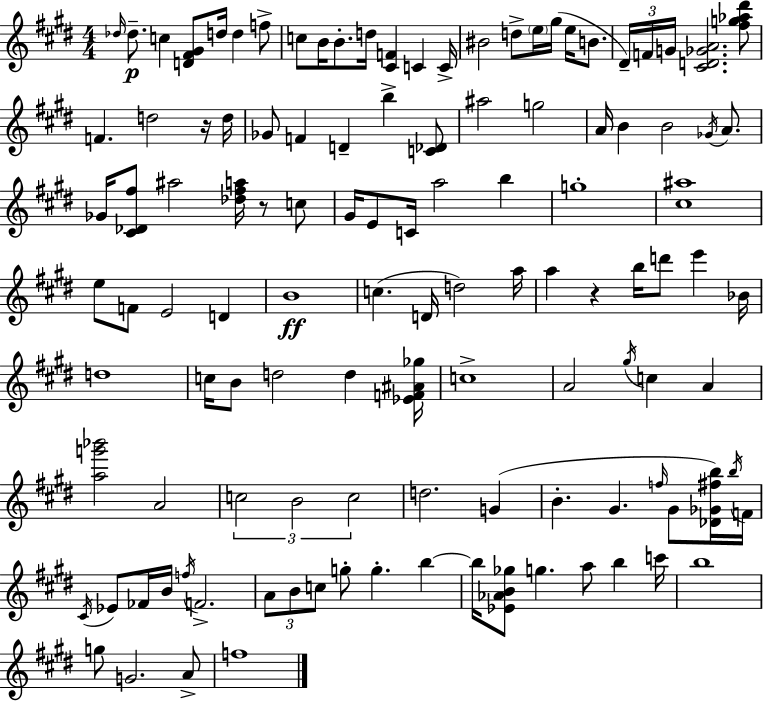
{Db5/s} Db5/e. C5/q [D4,F#4,G#4]/e D5/s D5/q F5/e C5/e B4/s B4/e. D5/s [C#4,F4]/q C4/q C4/s B#4/h D5/e E5/s G#5/s E5/s B4/e. 3(D#4/s F4/s G4/s) [C#4,D4,Gb4,A4]/h. [F#5,G5,Ab5,D#6]/e F4/q. D5/h R/s D5/s Gb4/e F4/q D4/q B5/q [C4,Db4]/e A#5/h G5/h A4/s B4/q B4/h {Gb4/s} A4/e. Gb4/s [C#4,Db4,F#5]/e A#5/h [Db5,F#5,A5]/s R/e C5/e G#4/s E4/e C4/s A5/h B5/q G5/w [C#5,A#5]/w E5/e F4/e E4/h D4/q B4/w C5/q. D4/s D5/h A5/s A5/q R/q B5/s D6/e E6/q Bb4/s D5/w C5/s B4/e D5/h D5/q [Eb4,F4,A#4,Gb5]/s C5/w A4/h {G#5/s} C5/q A4/q [A5,G6,Bb6]/h A4/h 3(C5/h B4/h C5/h) D5/h. G4/q B4/q. G#4/q. {F5/s} G#4/e [Db4,Gb4,F#5,B5]/s {B5/s} F4/s {C#4/s} Eb4/e Fb4/s B4/s {F5/s} F4/h. 3(A4/e B4/e C5/e) G5/e G5/q. B5/q B5/s [Eb4,Ab4,B4,Gb5]/e G5/q. A5/e B5/q C6/s B5/w G5/e G4/h. A4/e F5/w